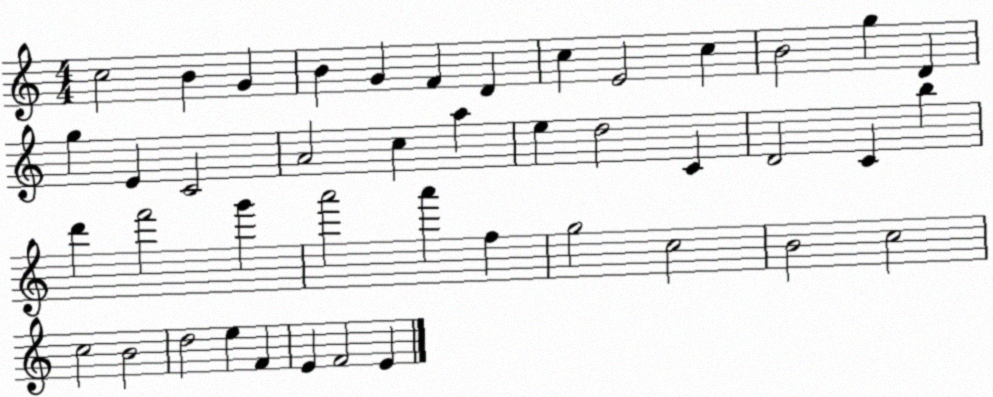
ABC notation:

X:1
T:
M:4/4
L:1/8
K:C
c4 B2 G2 | B2 G2 F2 D2 | c2 E4 c2 | B4 g2 D2 |
g2 E2 C4 | A4 c2 a2 | e2 d4 C2 | D4 C2 b2 |
d'2 f'4 g'2 | a'4 a'2 f2 | g4 c4 | B4 c4 |
c4 B4 | d4 e2 F2 | E2 F4 E2 |]